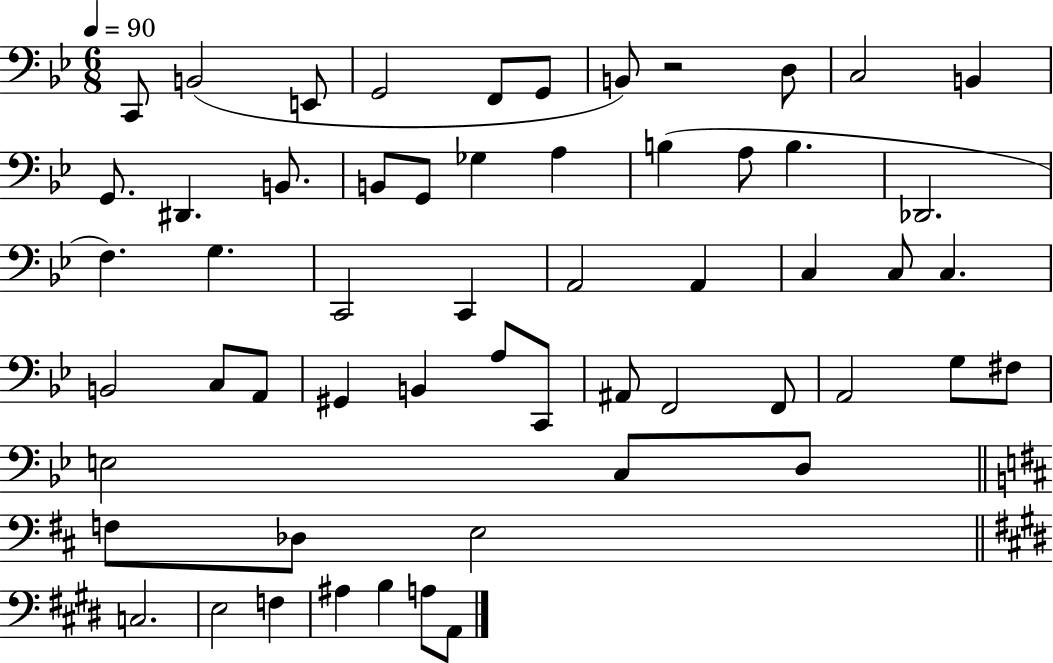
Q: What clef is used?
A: bass